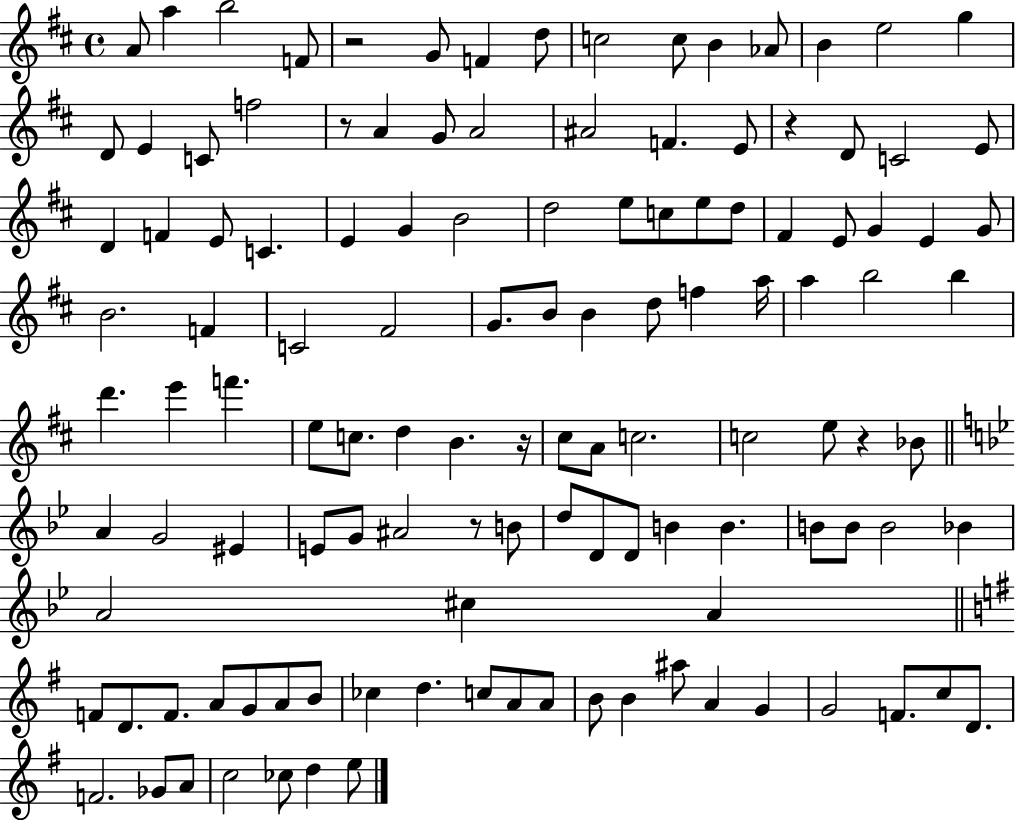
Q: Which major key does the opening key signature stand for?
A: D major